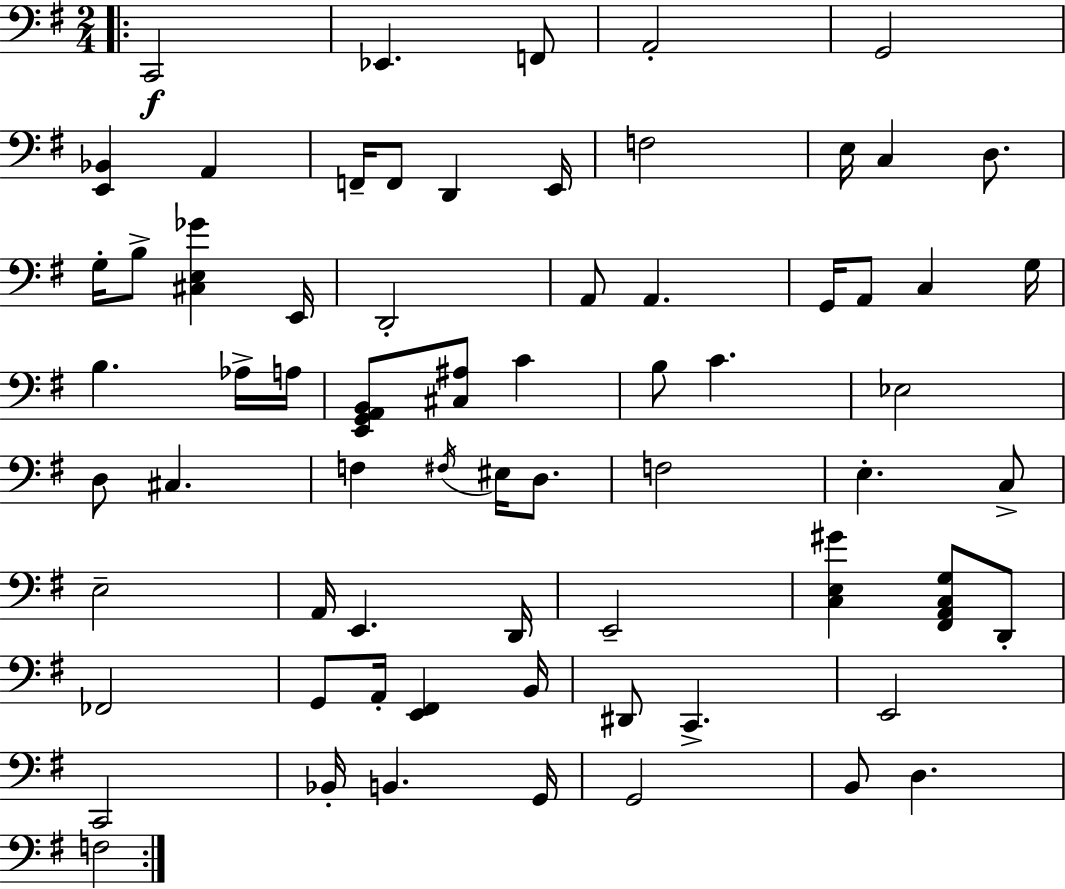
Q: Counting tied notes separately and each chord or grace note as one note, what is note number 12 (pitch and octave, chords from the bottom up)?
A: F3